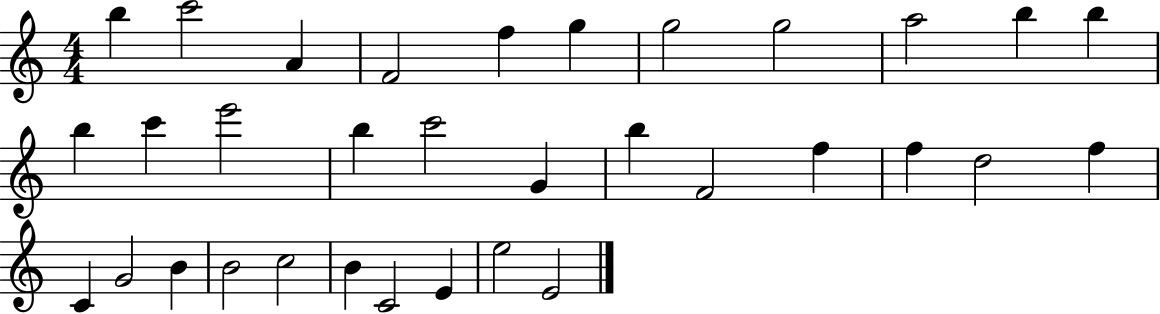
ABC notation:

X:1
T:
M:4/4
L:1/8
K:C
b2 c'4 A2 | F4 f2 g2 | g4 g4 | a4 b2 b2 |
b2 c'2 e'4 | b2 c'4 G2 | b2 F4 f2 | f2 d4 f2 |
C2 G4 B2 | B4 c4 | B2 C4 E2 | e4 E4 |]